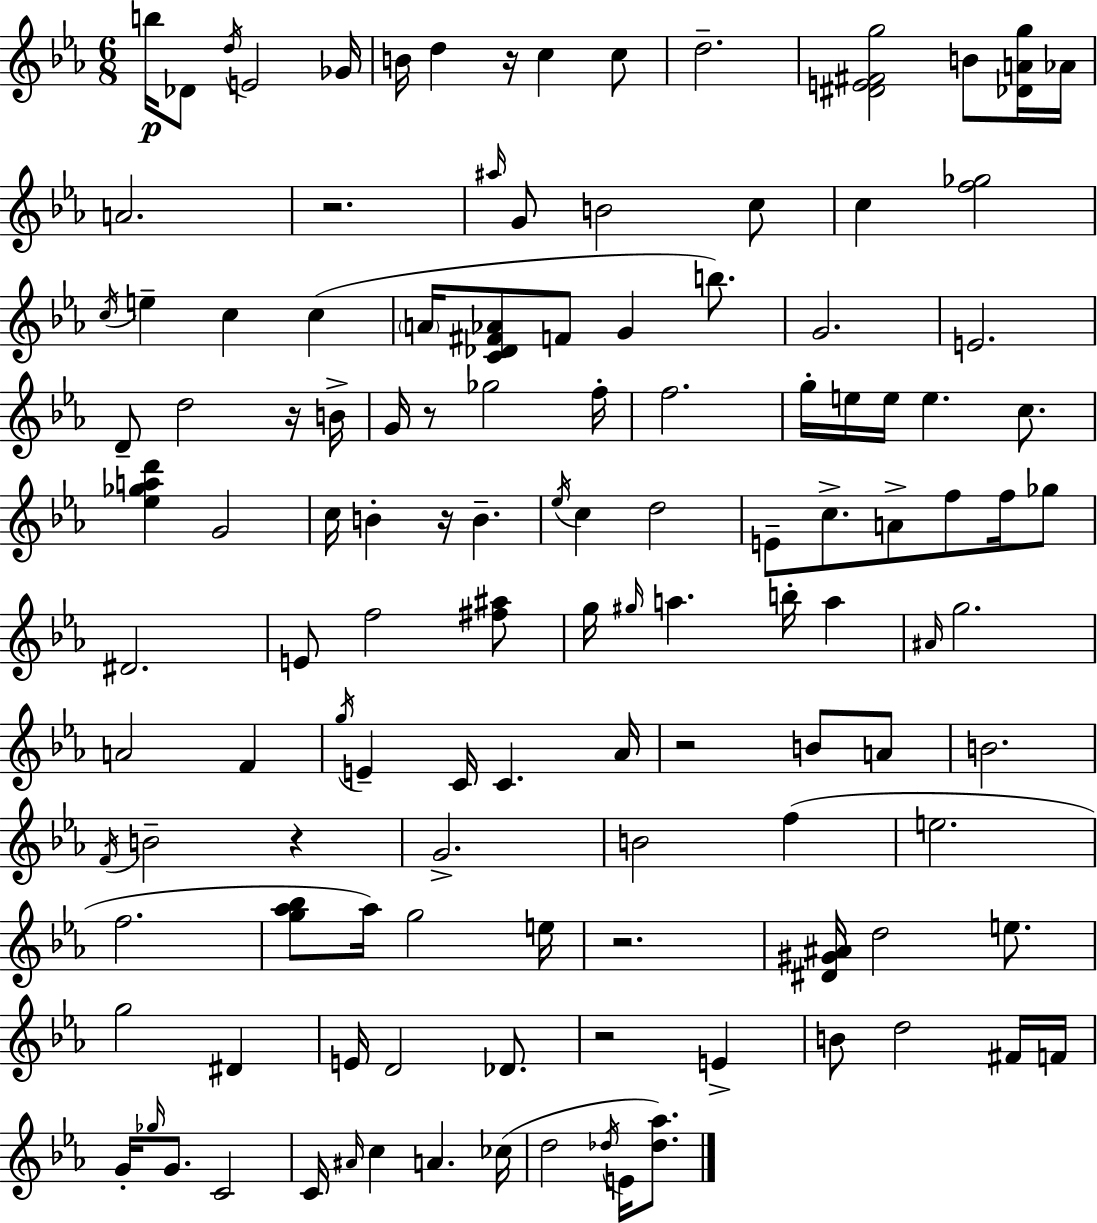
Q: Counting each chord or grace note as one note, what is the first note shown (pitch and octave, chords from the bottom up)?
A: B5